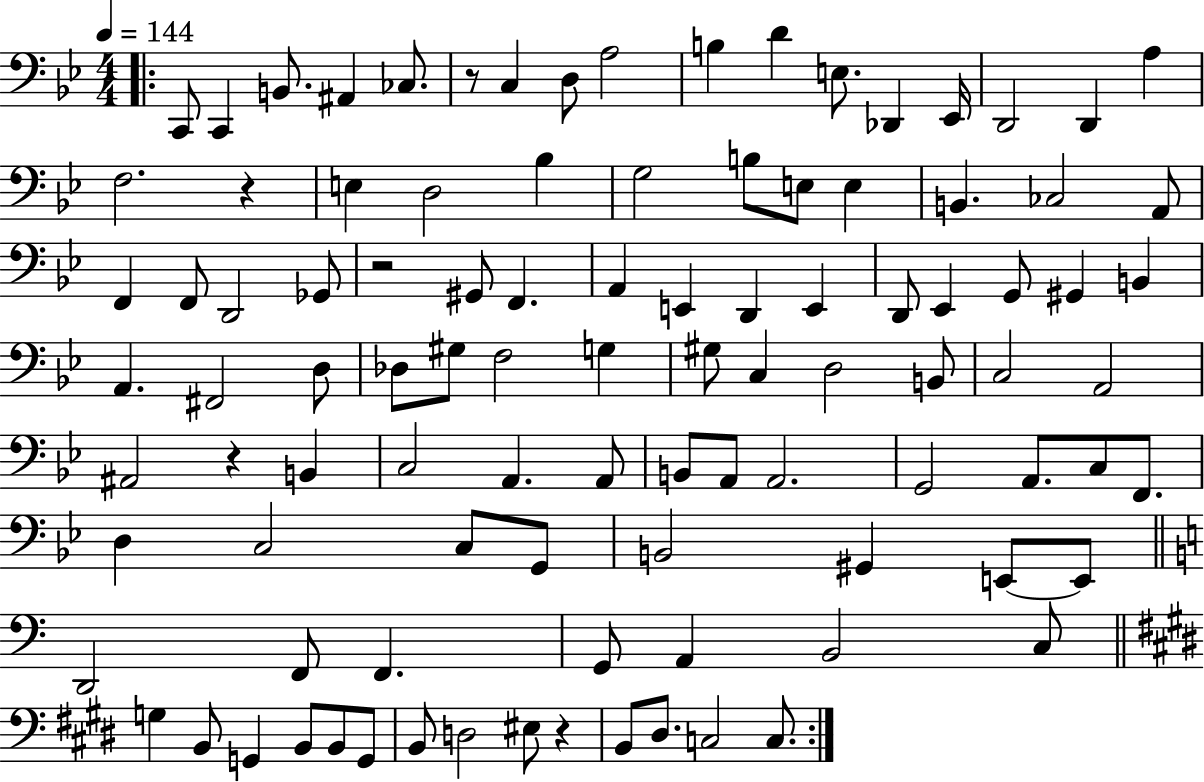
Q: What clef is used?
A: bass